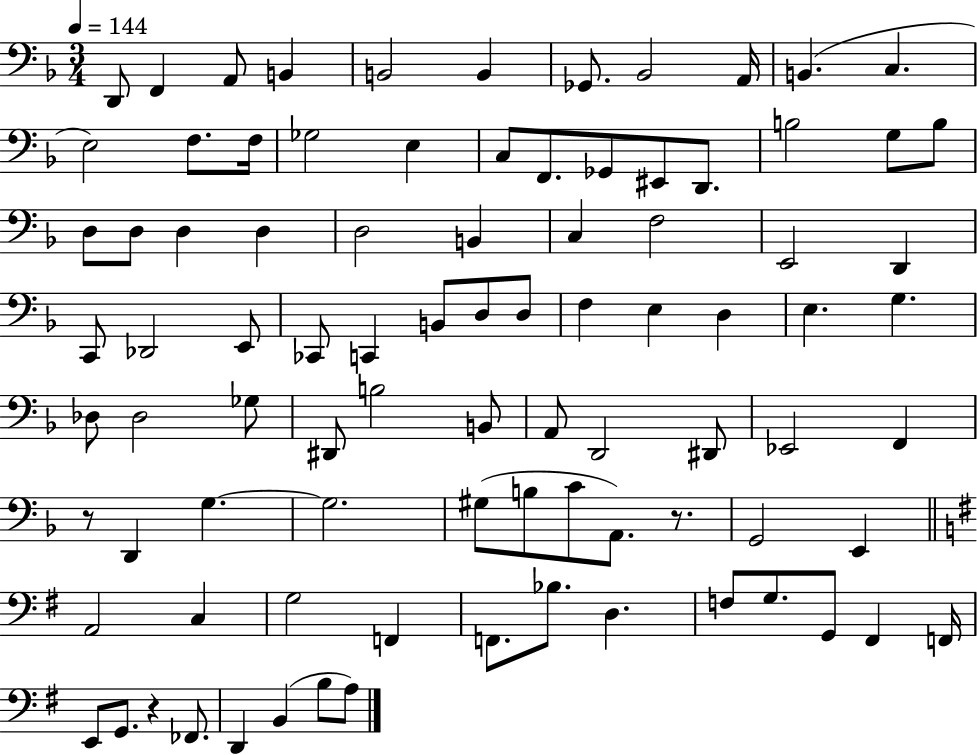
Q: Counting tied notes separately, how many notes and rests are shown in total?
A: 89